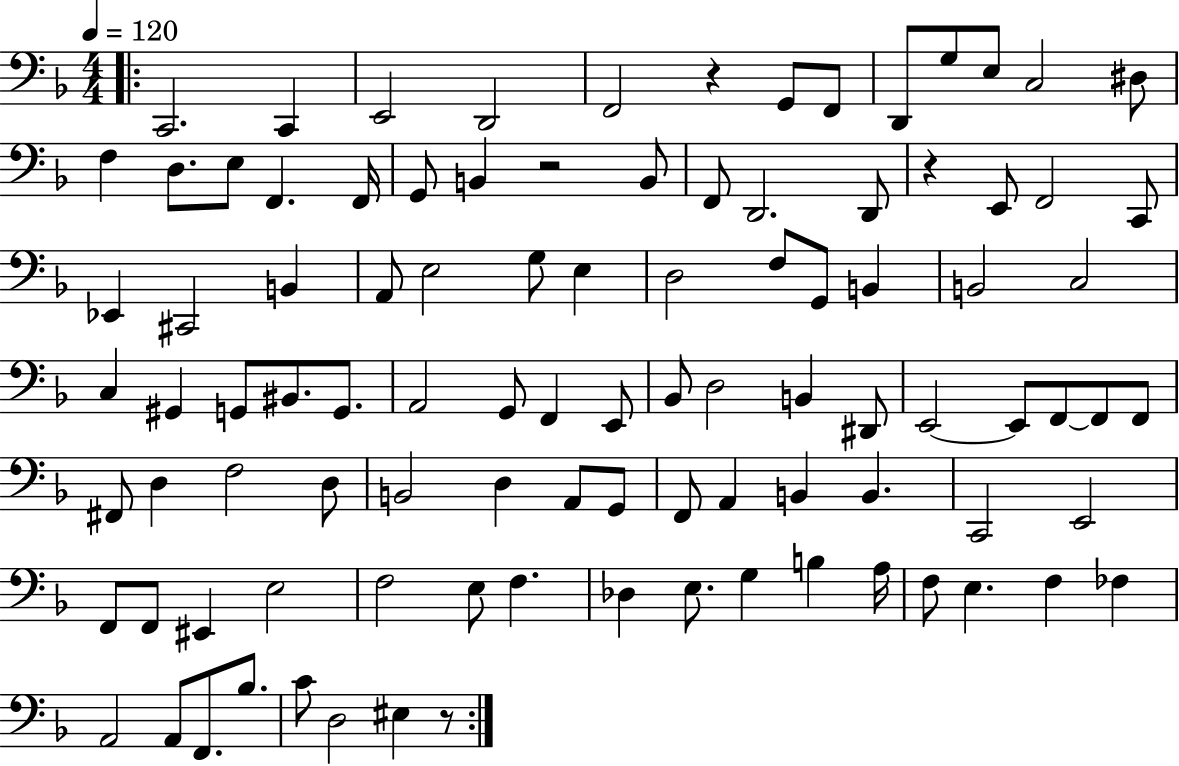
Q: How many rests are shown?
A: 4